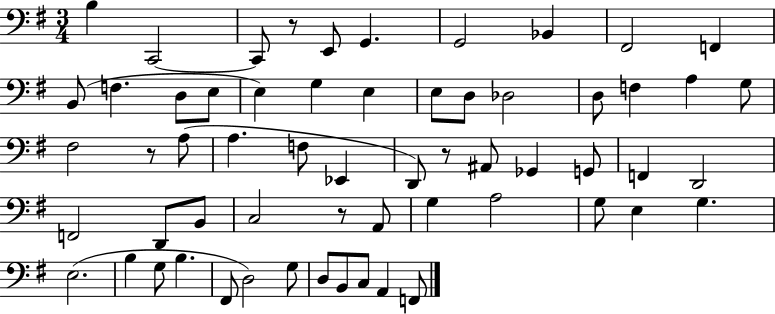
X:1
T:
M:3/4
L:1/8
K:G clef=bass
B,2 C,,4- | C,, z E,, G,,3 | G,,4 _B,,2 | F,,4 =F,,2 |
(B,, =F,3 D, E, | E,2) G,2 E,2 | E, D, _D,4 | D, =F,2 A,2 G, |
F,4 z (A, | A,3 =F, _E,,2 | D,,) z ^A,, _G,,2 =G,, | =F,,2 D,,4 |
=F,,4 D,, B,, | C,4 z A,, | G,2 A,4 | G, E,2 G,3 |
(E,6 | B,2 G, B,3 | F,, D,4) G, | D, B,, C, A,,2 =F,, |]